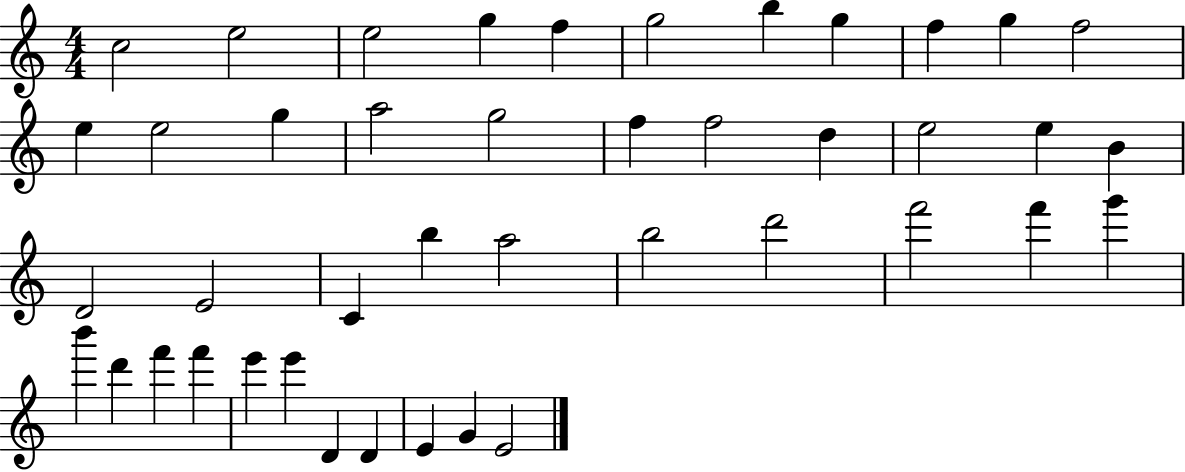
C5/h E5/h E5/h G5/q F5/q G5/h B5/q G5/q F5/q G5/q F5/h E5/q E5/h G5/q A5/h G5/h F5/q F5/h D5/q E5/h E5/q B4/q D4/h E4/h C4/q B5/q A5/h B5/h D6/h F6/h F6/q G6/q B6/q D6/q F6/q F6/q E6/q E6/q D4/q D4/q E4/q G4/q E4/h